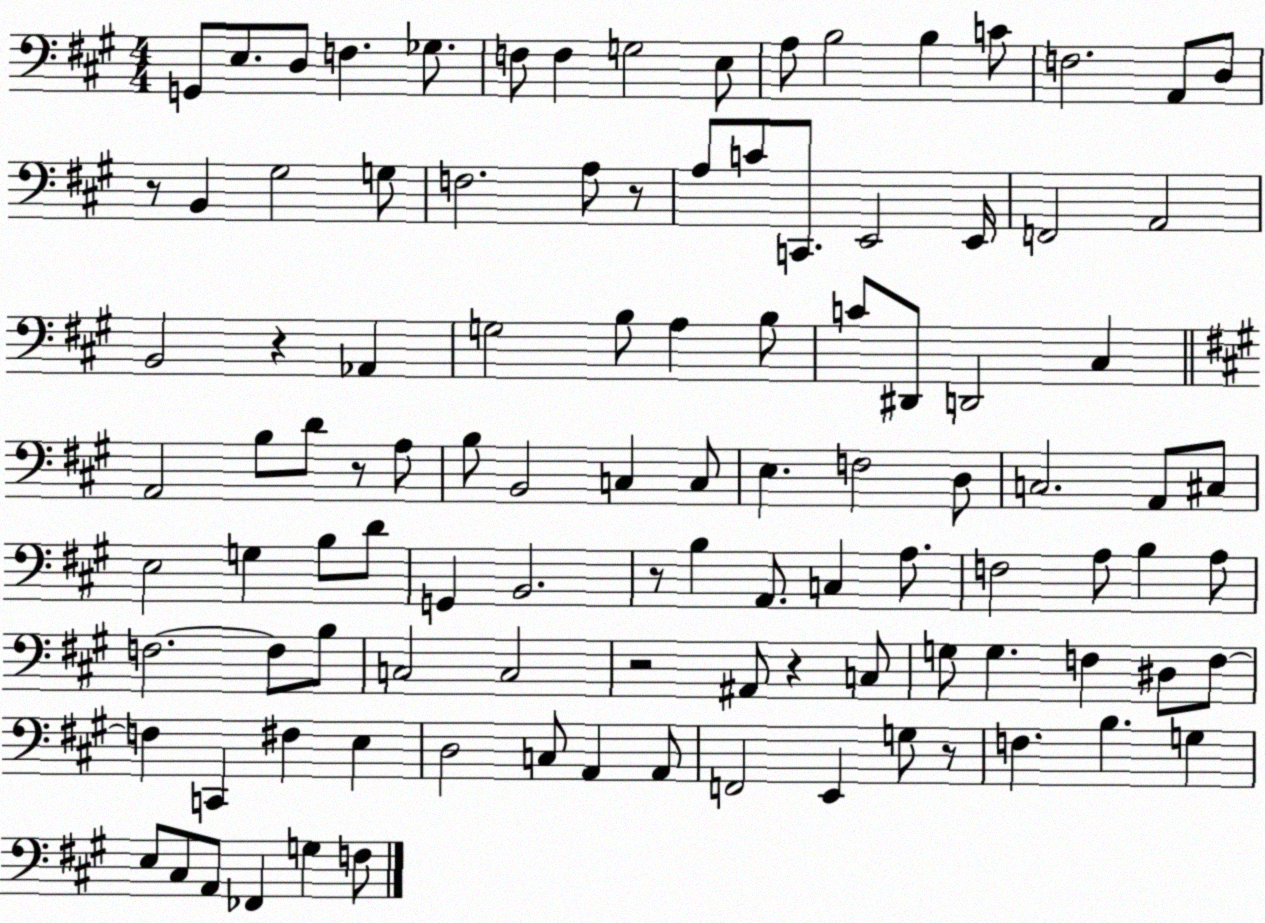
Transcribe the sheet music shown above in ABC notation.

X:1
T:
M:4/4
L:1/8
K:A clef=bass
=G,, E,3/2 D, =F,3 _G,3/2 | =F, =F,2 =G,4 E, | A, B,4 B,2 =C | =F,6 A,, D, |
z B,,2 G,4 =G, | =F,6 A, z | A, =C =C,,3/2 E,,4 E,,/2 | =F,,4 A,,4 |
B,,4 z2 _A,,2 | =G,4 B, A,2 B, | =C ^D,, =D,,4 ^C,2 ||
K:A clef=bass
A,,4 B, D z A, | B, B,,4 =C,2 =C, | E,3 =F,4 D, | =C,6 A,, ^C, |
E,4 =G,2 B, D | =G,,2 B,,6 | z B,2 A,,3/2 =C,2 A,3/2 | =F,4 A, B,2 A, |
=F,6- =F, B, | =C,4 =C,4 | z4 ^A,, z2 =C, | =G, =G,3 =F,2 ^D, =F,- |
=F,2 =C,,2 ^F,2 E,2 | D,4 =C, A,,2 A,, | =F,,4 E,,2 =G, z | =F,3 B,3 =G,2 |
E, C, A,, _F,,2 =G,2 =F, |]